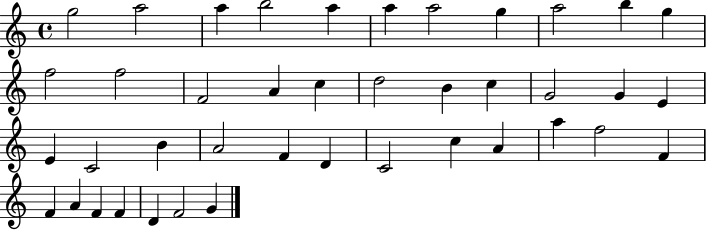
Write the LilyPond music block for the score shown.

{
  \clef treble
  \time 4/4
  \defaultTimeSignature
  \key c \major
  g''2 a''2 | a''4 b''2 a''4 | a''4 a''2 g''4 | a''2 b''4 g''4 | \break f''2 f''2 | f'2 a'4 c''4 | d''2 b'4 c''4 | g'2 g'4 e'4 | \break e'4 c'2 b'4 | a'2 f'4 d'4 | c'2 c''4 a'4 | a''4 f''2 f'4 | \break f'4 a'4 f'4 f'4 | d'4 f'2 g'4 | \bar "|."
}